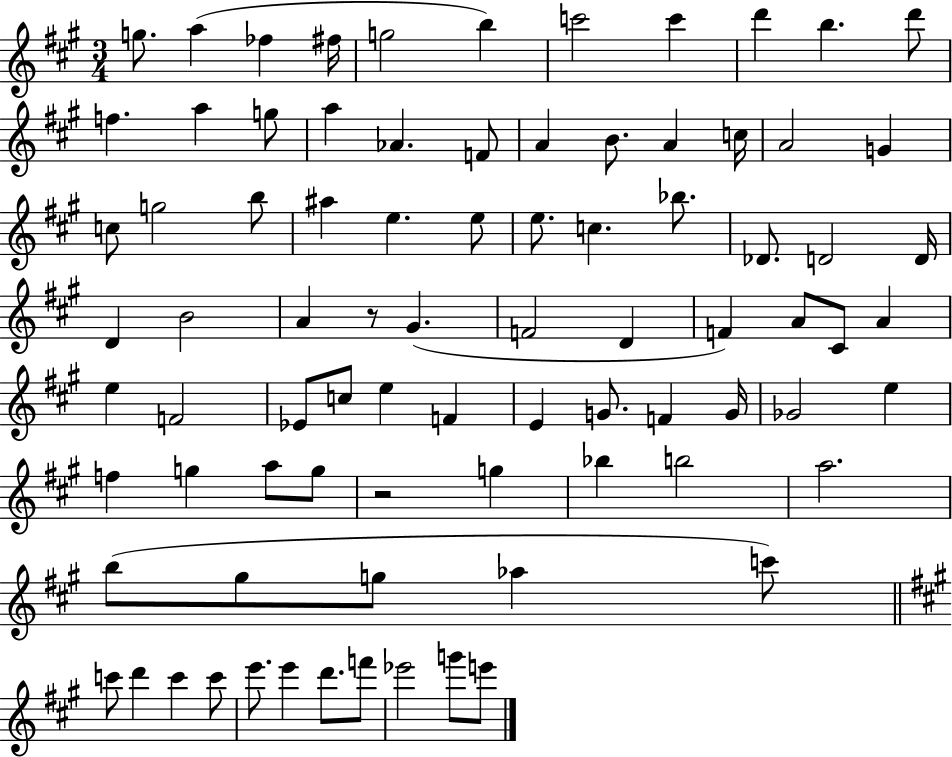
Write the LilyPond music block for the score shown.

{
  \clef treble
  \numericTimeSignature
  \time 3/4
  \key a \major
  g''8. a''4( fes''4 fis''16 | g''2 b''4) | c'''2 c'''4 | d'''4 b''4. d'''8 | \break f''4. a''4 g''8 | a''4 aes'4. f'8 | a'4 b'8. a'4 c''16 | a'2 g'4 | \break c''8 g''2 b''8 | ais''4 e''4. e''8 | e''8. c''4. bes''8. | des'8. d'2 d'16 | \break d'4 b'2 | a'4 r8 gis'4.( | f'2 d'4 | f'4) a'8 cis'8 a'4 | \break e''4 f'2 | ees'8 c''8 e''4 f'4 | e'4 g'8. f'4 g'16 | ges'2 e''4 | \break f''4 g''4 a''8 g''8 | r2 g''4 | bes''4 b''2 | a''2. | \break b''8( gis''8 g''8 aes''4 c'''8) | \bar "||" \break \key a \major c'''8 d'''4 c'''4 c'''8 | e'''8. e'''4 d'''8. f'''8 | ees'''2 g'''8 e'''8 | \bar "|."
}